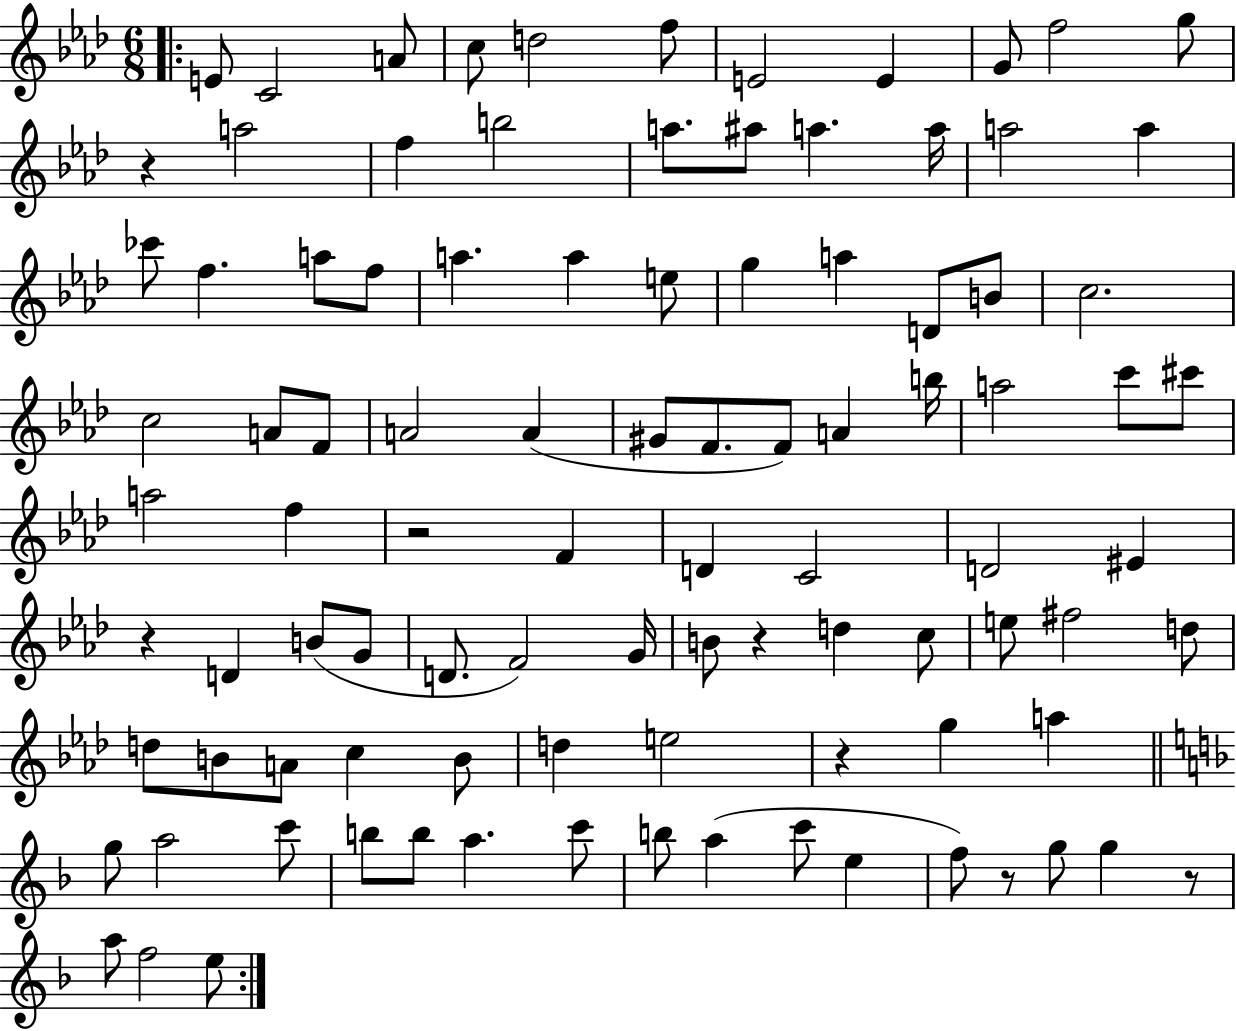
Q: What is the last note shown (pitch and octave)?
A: E5